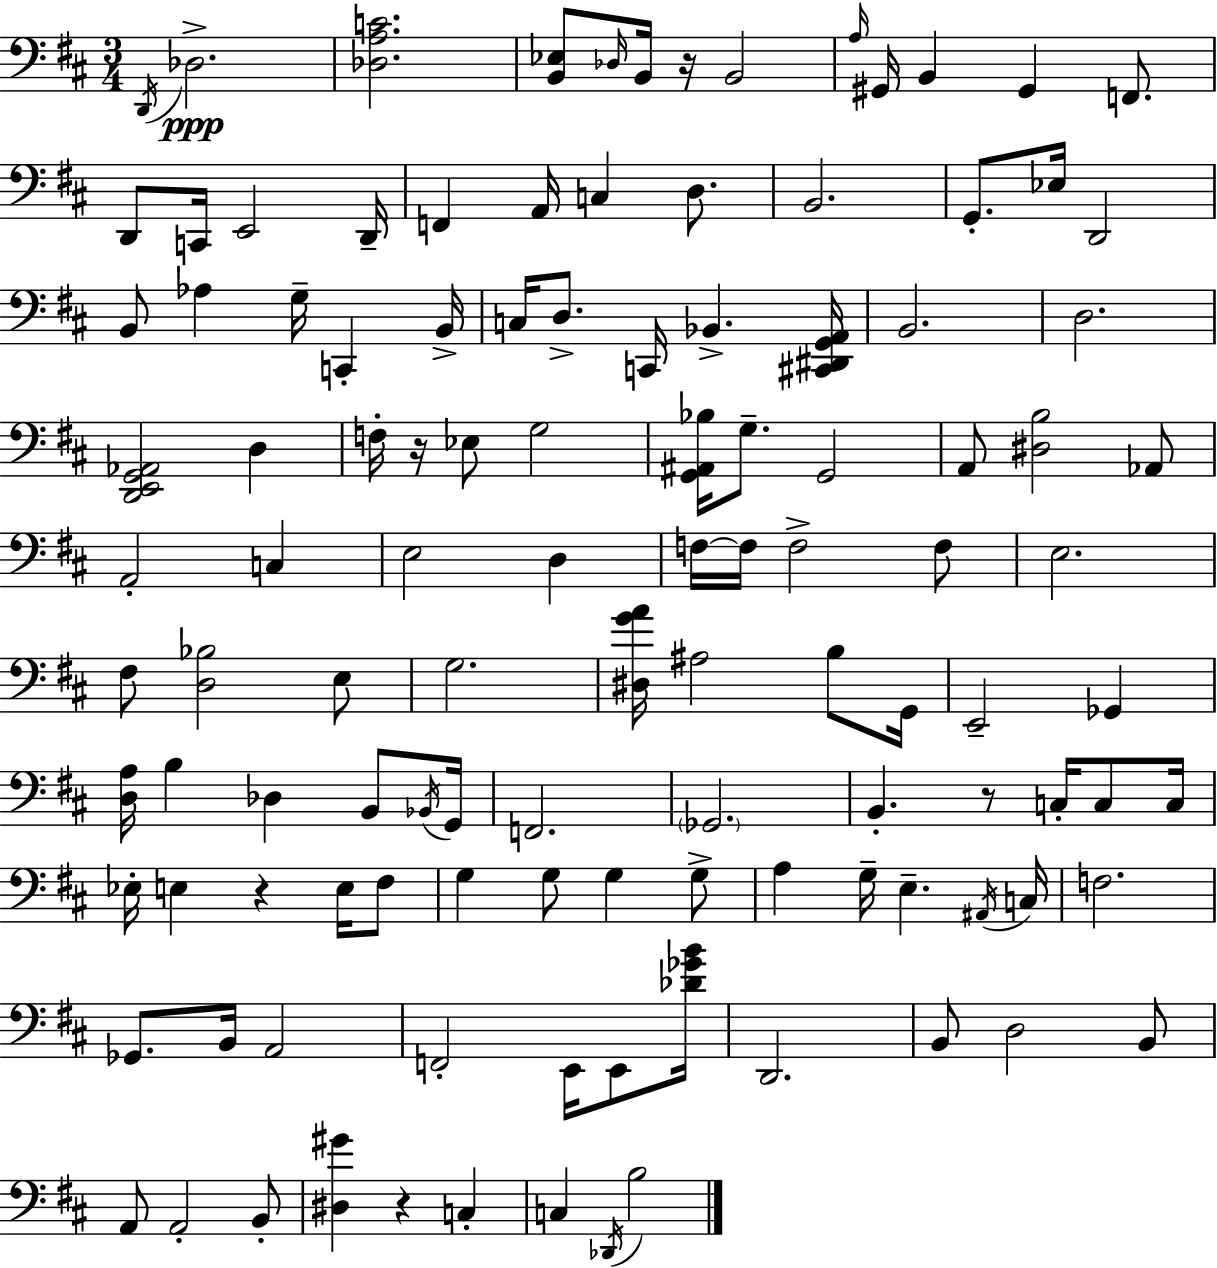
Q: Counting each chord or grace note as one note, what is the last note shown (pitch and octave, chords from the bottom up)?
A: B3